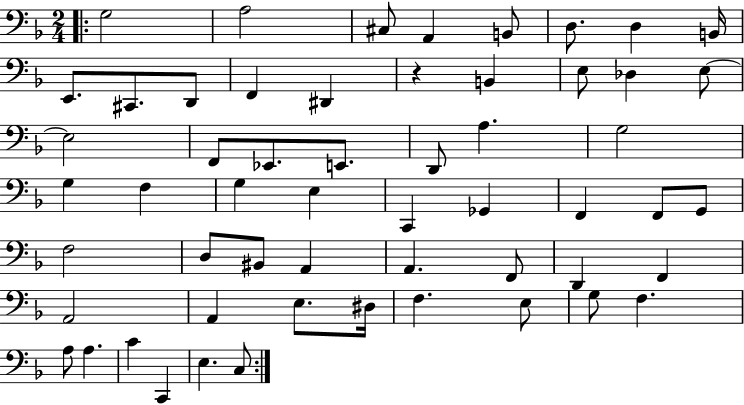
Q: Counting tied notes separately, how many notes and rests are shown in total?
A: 56